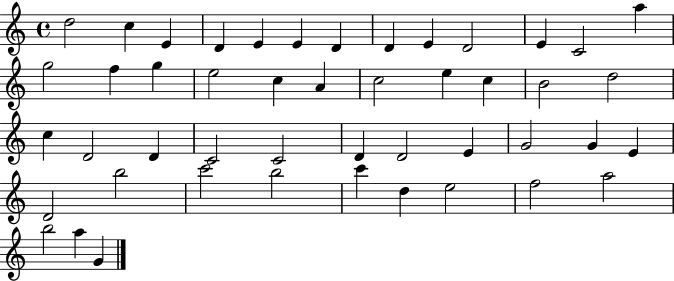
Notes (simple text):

D5/h C5/q E4/q D4/q E4/q E4/q D4/q D4/q E4/q D4/h E4/q C4/h A5/q G5/h F5/q G5/q E5/h C5/q A4/q C5/h E5/q C5/q B4/h D5/h C5/q D4/h D4/q C4/h C4/h D4/q D4/h E4/q G4/h G4/q E4/q D4/h B5/h C6/h B5/h C6/q D5/q E5/h F5/h A5/h B5/h A5/q G4/q